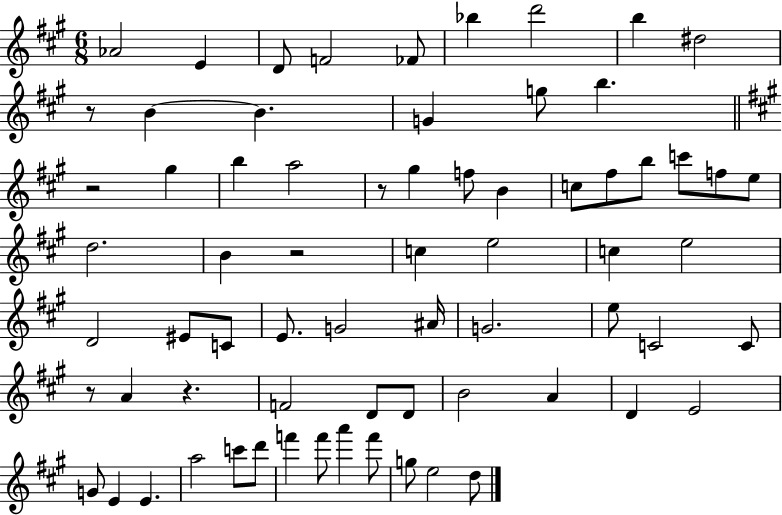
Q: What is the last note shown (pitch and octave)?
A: D5